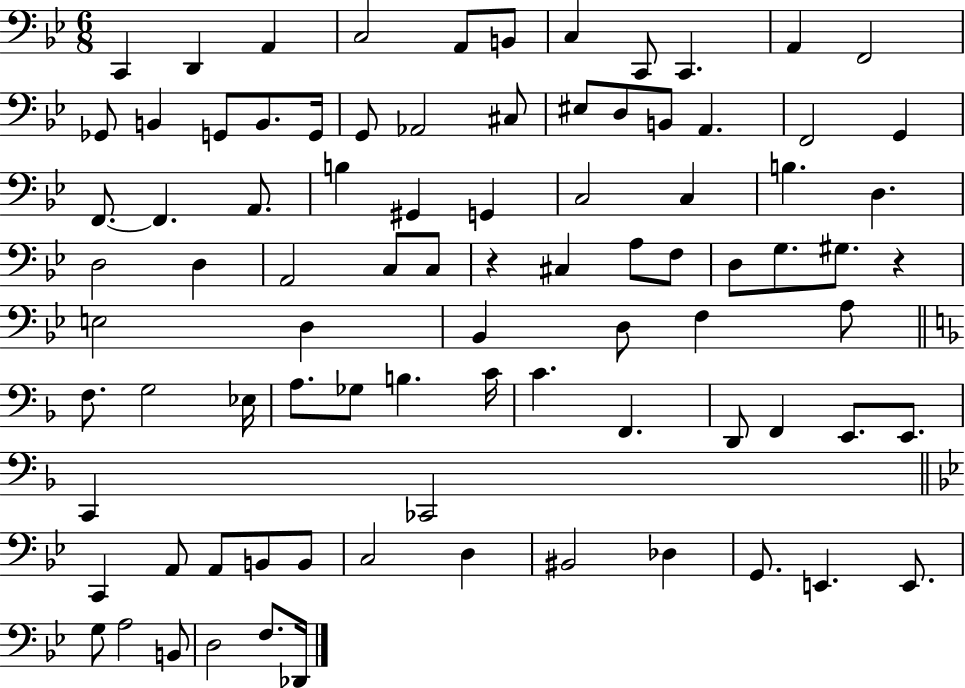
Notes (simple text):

C2/q D2/q A2/q C3/h A2/e B2/e C3/q C2/e C2/q. A2/q F2/h Gb2/e B2/q G2/e B2/e. G2/s G2/e Ab2/h C#3/e E#3/e D3/e B2/e A2/q. F2/h G2/q F2/e. F2/q. A2/e. B3/q G#2/q G2/q C3/h C3/q B3/q. D3/q. D3/h D3/q A2/h C3/e C3/e R/q C#3/q A3/e F3/e D3/e G3/e. G#3/e. R/q E3/h D3/q Bb2/q D3/e F3/q A3/e F3/e. G3/h Eb3/s A3/e. Gb3/e B3/q. C4/s C4/q. F2/q. D2/e F2/q E2/e. E2/e. C2/q Cb2/h C2/q A2/e A2/e B2/e B2/e C3/h D3/q B#2/h Db3/q G2/e. E2/q. E2/e. G3/e A3/h B2/e D3/h F3/e. Db2/s